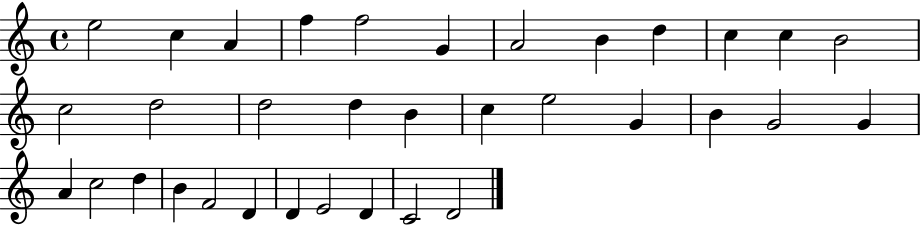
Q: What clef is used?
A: treble